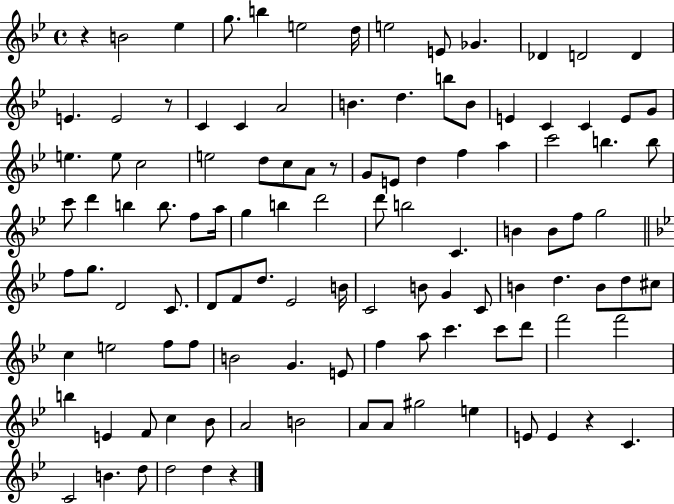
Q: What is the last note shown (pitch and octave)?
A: D5